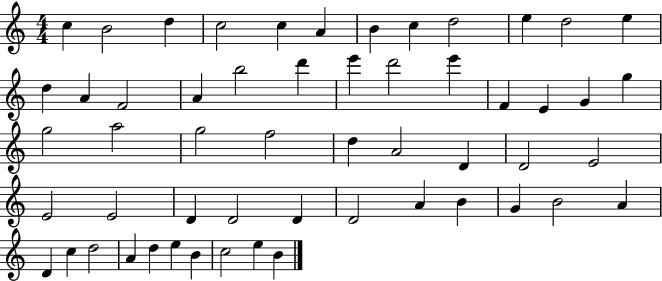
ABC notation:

X:1
T:
M:4/4
L:1/8
K:C
c2 B4 d2 | c4 c2 A2 | B2 c2 d4 | e2 d4 e2 |
d2 A2 F4 | A2 b4 d'2 | e'2 d'4 e'2 | F2 E2 G2 g2 |
g4 a4 | g4 f4 | d2 A4 D2 | D4 E4 |
E4 E4 | D2 D4 D2 | D4 A2 B2 | G2 B4 A2 |
D2 c2 d4 | A2 d2 e2 B2 | c4 e2 B2 |]